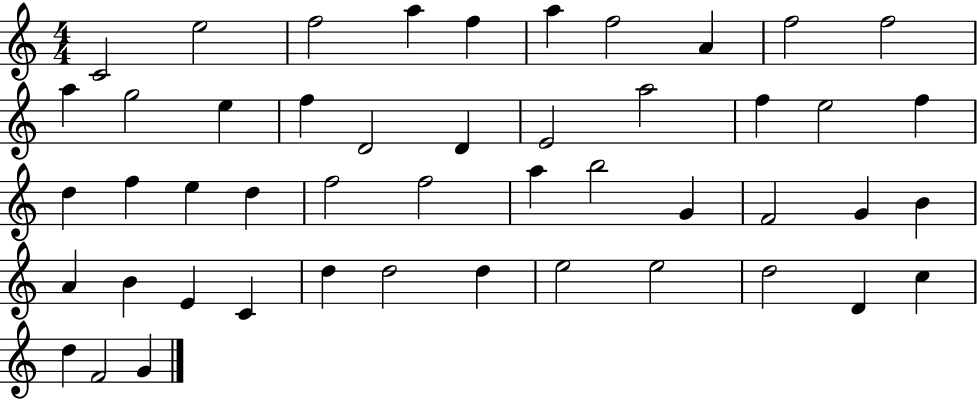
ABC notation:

X:1
T:
M:4/4
L:1/8
K:C
C4 e4 | f4 a2 f2 | a2 f4 A2 | f4 f4 |
a2 g4 e2 | f2 D4 D2 | E4 a4 | f2 e4 f2 |
d2 f2 e2 d2 | f4 f4 | a2 b4 G2 | F4 G2 B2 |
A2 B2 E2 C2 | d2 d4 d2 | e4 e4 | d4 D2 c2 |
d2 F4 G2 |]